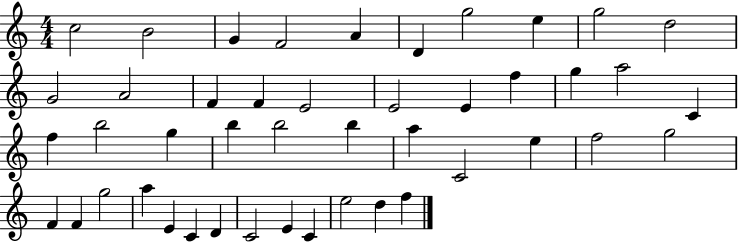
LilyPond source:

{
  \clef treble
  \numericTimeSignature
  \time 4/4
  \key c \major
  c''2 b'2 | g'4 f'2 a'4 | d'4 g''2 e''4 | g''2 d''2 | \break g'2 a'2 | f'4 f'4 e'2 | e'2 e'4 f''4 | g''4 a''2 c'4 | \break f''4 b''2 g''4 | b''4 b''2 b''4 | a''4 c'2 e''4 | f''2 g''2 | \break f'4 f'4 g''2 | a''4 e'4 c'4 d'4 | c'2 e'4 c'4 | e''2 d''4 f''4 | \break \bar "|."
}